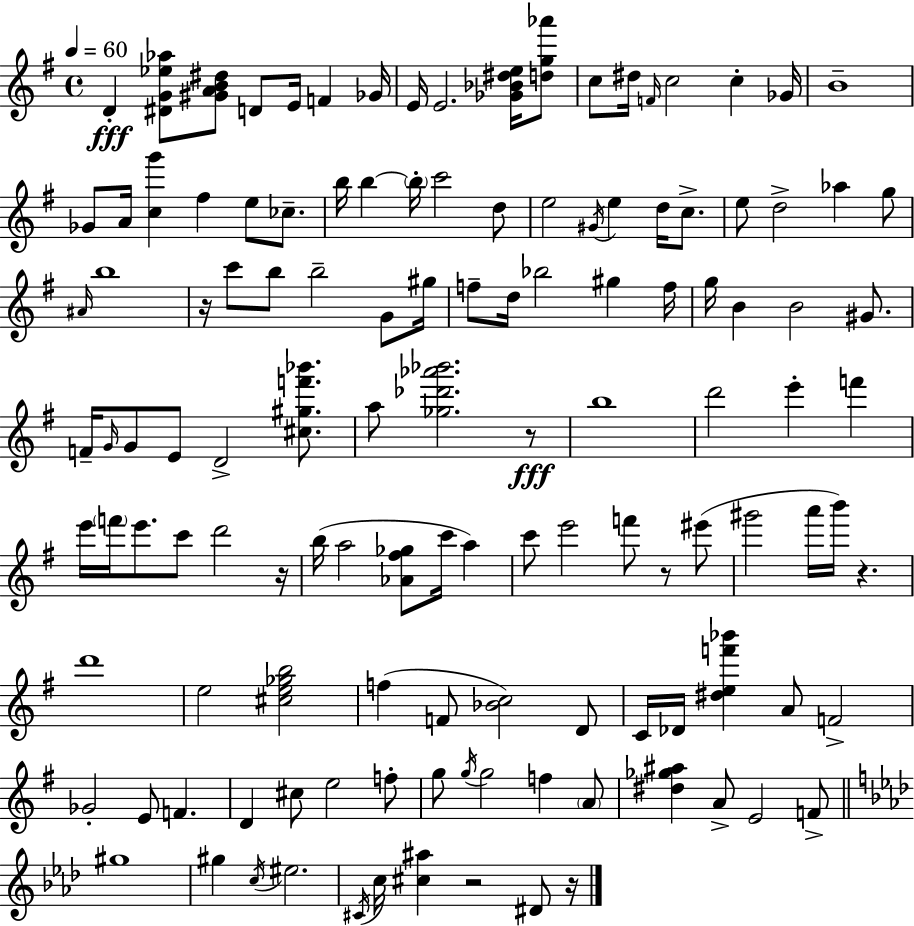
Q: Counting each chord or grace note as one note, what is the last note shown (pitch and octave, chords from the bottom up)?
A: D#4